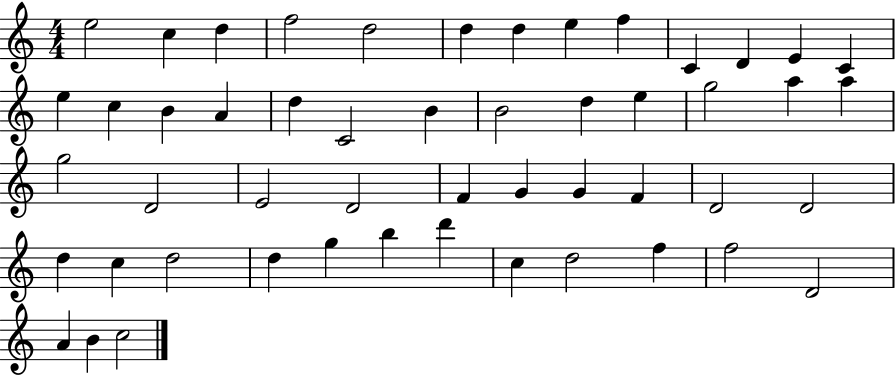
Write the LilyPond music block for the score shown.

{
  \clef treble
  \numericTimeSignature
  \time 4/4
  \key c \major
  e''2 c''4 d''4 | f''2 d''2 | d''4 d''4 e''4 f''4 | c'4 d'4 e'4 c'4 | \break e''4 c''4 b'4 a'4 | d''4 c'2 b'4 | b'2 d''4 e''4 | g''2 a''4 a''4 | \break g''2 d'2 | e'2 d'2 | f'4 g'4 g'4 f'4 | d'2 d'2 | \break d''4 c''4 d''2 | d''4 g''4 b''4 d'''4 | c''4 d''2 f''4 | f''2 d'2 | \break a'4 b'4 c''2 | \bar "|."
}